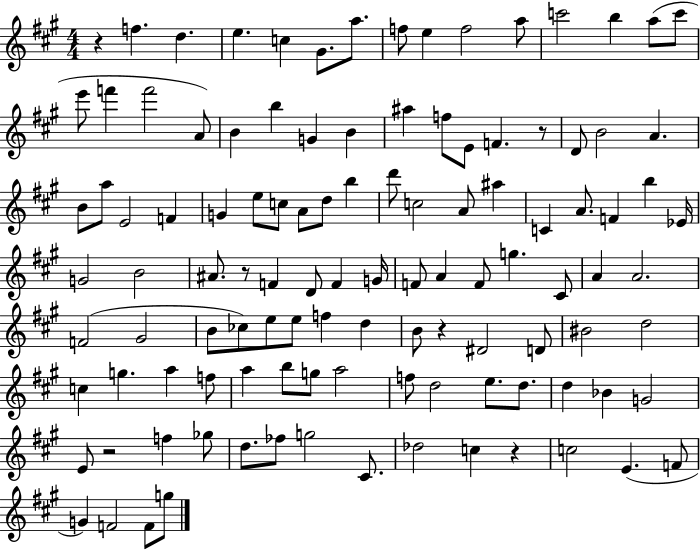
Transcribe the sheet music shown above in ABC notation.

X:1
T:
M:4/4
L:1/8
K:A
z2 =f3 d3 | e3 =c2 G3/2 a3/2 | =f e2 =f4 a | =c'4 b2 (a =c' |
e' =f'2 =f'4 A) | B2 b2 =G2 B2 | ^a2 =f E =F3 z | D B4 A3 |
B a E4 =F2 | =G2 e =c A d b2 | d' =c4 A ^a2 | =C2 A3/2 =F2 b2 _E/2 |
=G4 B4 | ^A3/2 z =F2 D =F2 =G/2 | =F A2 =F =g3 C | A2 A6 |
(=F4 G4 | B _c) e e =f2 d2 | B z2 ^D4 =D | ^B4 d4 |
=c2 =g3 a2 =f | a2 b =g a4 | =f d4 e3/2 d3/2 | d2 _B2 =G4 |
E z4 =f2 _g | d3/2 _f =g4 C3/2 | _d4 =c2 z2 | =c4 (E3 =F |
=G2) =F4 =F =g |]